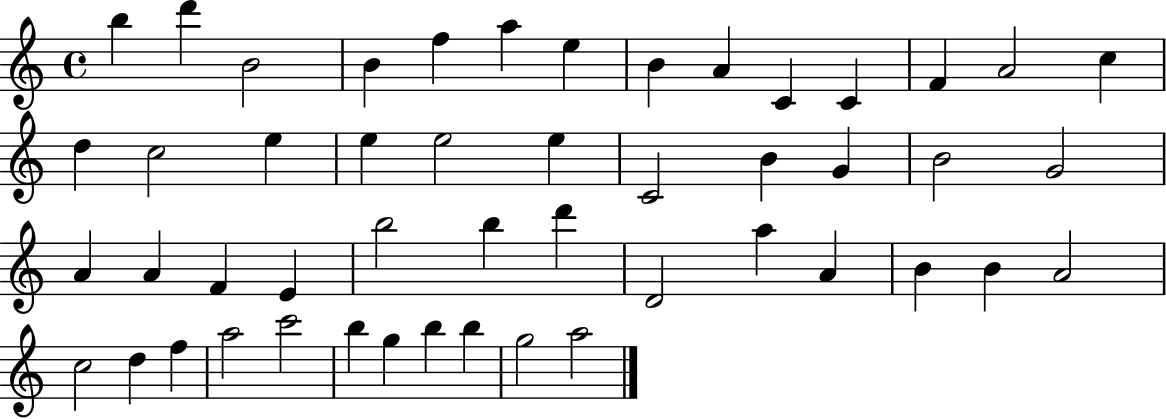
X:1
T:
M:C
L:1/8
K:C
b2 d'2 B4 | B2 f2 a2 e2 | B2 A2 C2 C2 | F2 A4 c2 |
d2 c4 e2 | e2 e4 e2 | C4 B2 G2 | B4 G4 |
A2 A2 F2 E2 | b4 b2 d'2 | D4 a2 A2 | B2 B2 A4 |
c4 d2 f2 | a4 c'4 | b2 g2 b2 b2 | g4 a4 |]